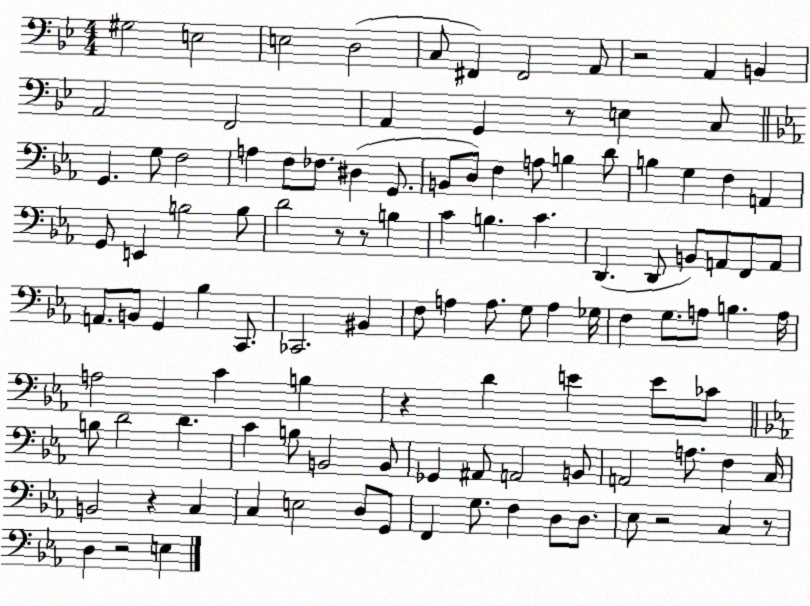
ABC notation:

X:1
T:
M:4/4
L:1/8
K:Bb clef=bass
^G,4 =E,4 | =E,4 (D,4 | C, ^F,,2) ^F,,4 A,, | z4 A,,2 =B,,2 |
A,,4 F,,4 | A,,2 G,,2 z =E,2 C, ||
K:Eb clef=bass
G,,3 G, F,4 | =A,2 F, _F,3/2 (^D,2 G,,3/2 | =B,, D,) F,2 =A, =B,2 D | =B,2 G,2 F,2 =A,,2 |
G,, =E,,2 =B,4 =B, | D4 z z =B,2 | C2 =B,3 C3 | (D,,3 D,, =B,,) =A,, F,, =A,, |
=A,,3/2 =B,, G,,2 _B,2 C,,3/2 | _C,,6 ^B,,2 | F, =A,2 =A,3/2 G, =A,2 _G,/2 | F,2 G,3/2 =A, =B,3 =A,/2 |
=A,4 C2 =B,2 | z2 D2 =E2 =E _C ||
K:Eb clef=bass
=B, D4 D3 | C2 =B, =B,,4 =B,, | _G,,2 ^A,, =A,,4 =B,, | =A,,4 =A,3/2 F,2 C,/2 |
=B,,4 z2 C,2 | C,2 =E,4 D, G,, | F,,2 G,3/2 F,2 D, D,3/2 | E, z4 C,2 z |
D,2 z4 =E,2 |]